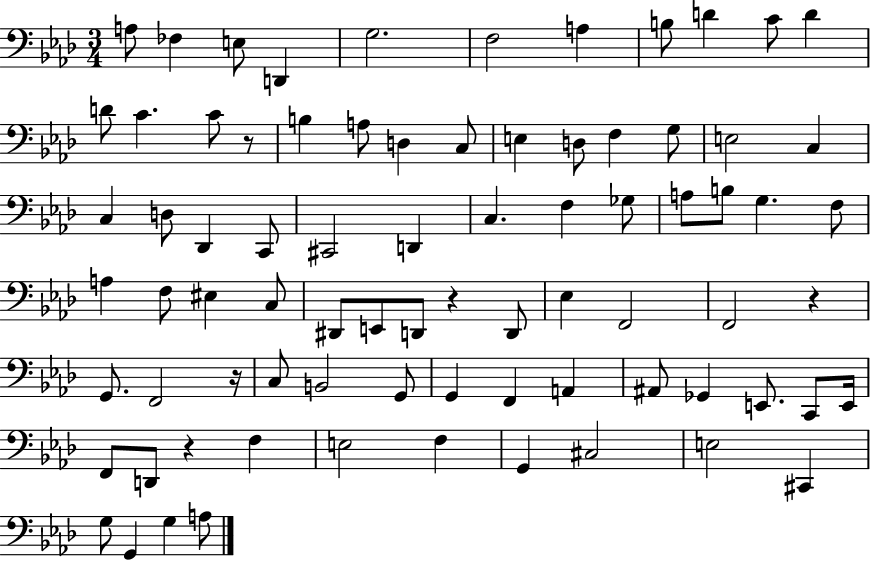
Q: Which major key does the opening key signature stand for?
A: Ab major